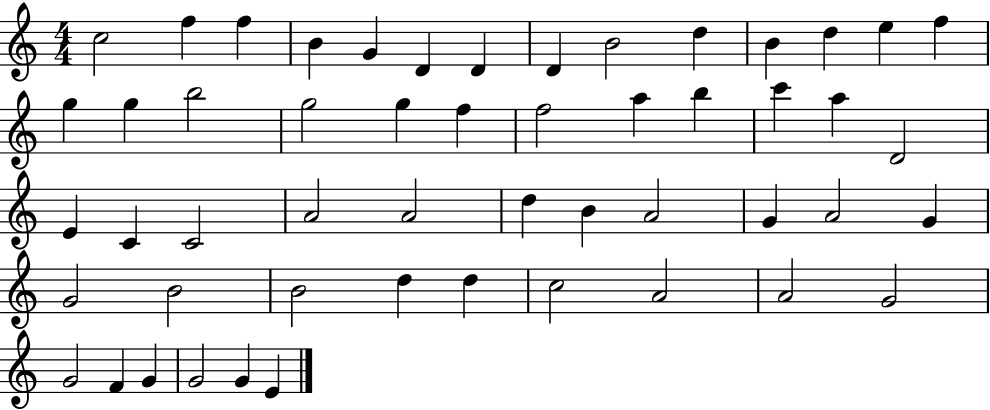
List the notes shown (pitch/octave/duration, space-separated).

C5/h F5/q F5/q B4/q G4/q D4/q D4/q D4/q B4/h D5/q B4/q D5/q E5/q F5/q G5/q G5/q B5/h G5/h G5/q F5/q F5/h A5/q B5/q C6/q A5/q D4/h E4/q C4/q C4/h A4/h A4/h D5/q B4/q A4/h G4/q A4/h G4/q G4/h B4/h B4/h D5/q D5/q C5/h A4/h A4/h G4/h G4/h F4/q G4/q G4/h G4/q E4/q